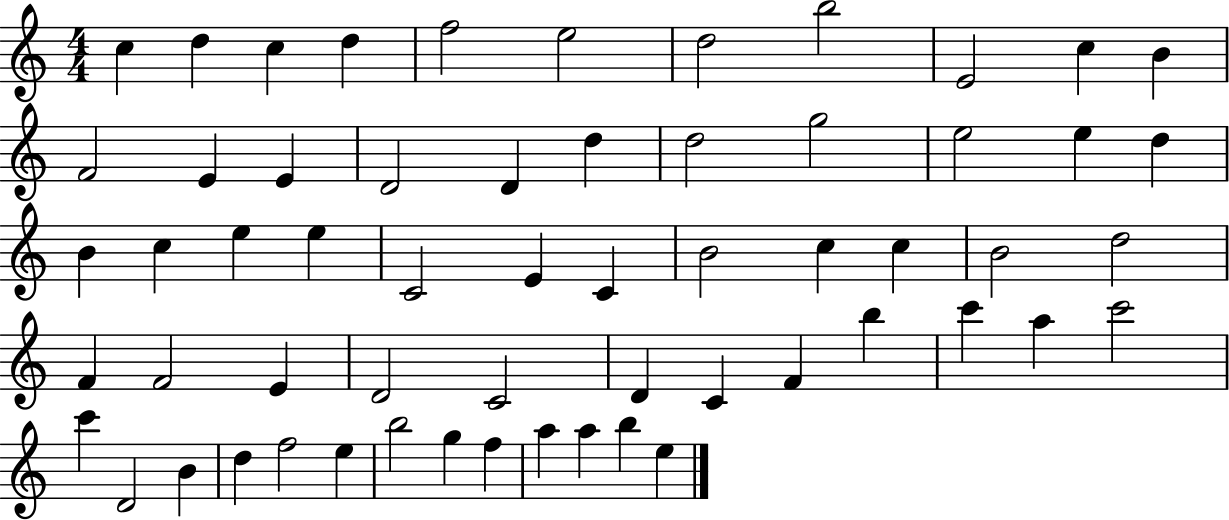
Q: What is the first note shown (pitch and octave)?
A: C5